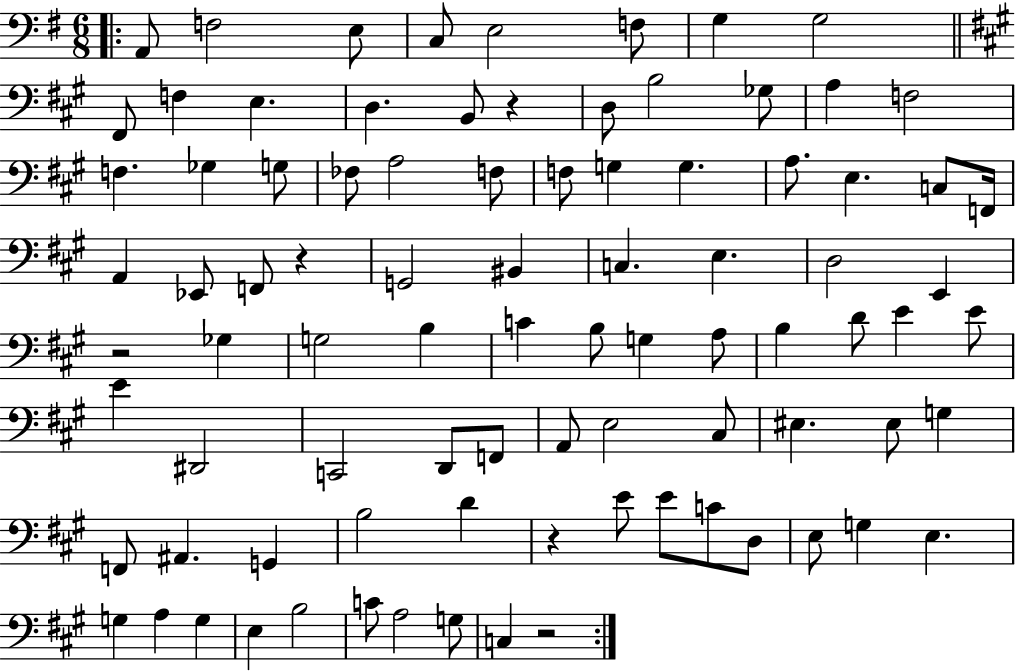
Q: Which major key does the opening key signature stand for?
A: G major